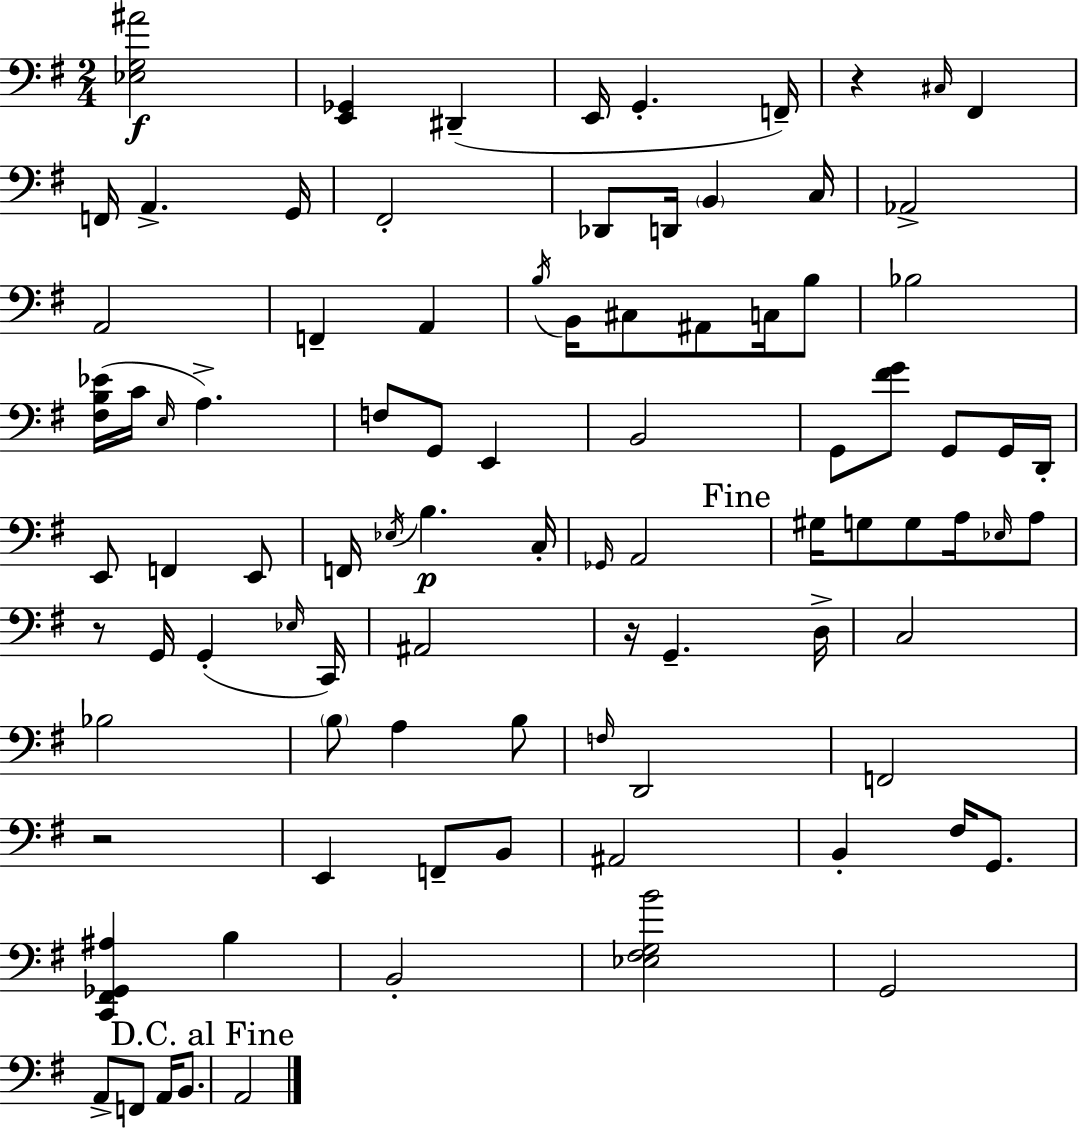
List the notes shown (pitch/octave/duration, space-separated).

[Eb3,G3,A#4]/h [E2,Gb2]/q D#2/q E2/s G2/q. F2/s R/q {C#3/s} F#2/q F2/s A2/q. G2/s F#2/h Db2/e D2/s B2/q C3/s Ab2/h A2/h F2/q A2/q {B3/s} B2/s C#3/e A#2/e C3/s B3/e Bb3/h [F#3,B3,Eb4]/s C4/s {E3/s} A3/q. F3/e G2/e E2/q B2/h G2/e [F#4,G4]/e G2/e G2/s D2/s E2/e F2/q E2/e F2/s {Eb3/s} B3/q. C3/s {Gb2/s} A2/h G#3/s G3/e G3/e A3/s {Eb3/s} A3/e R/e G2/s G2/q {Eb3/s} C2/s A#2/h R/s G2/q. D3/s C3/h Bb3/h B3/e A3/q B3/e {F3/s} D2/h F2/h R/h E2/q F2/e B2/e A#2/h B2/q F#3/s G2/e. [C2,F#2,Gb2,A#3]/q B3/q B2/h [Eb3,F#3,G3,B4]/h G2/h A2/e F2/e A2/s B2/e. A2/h